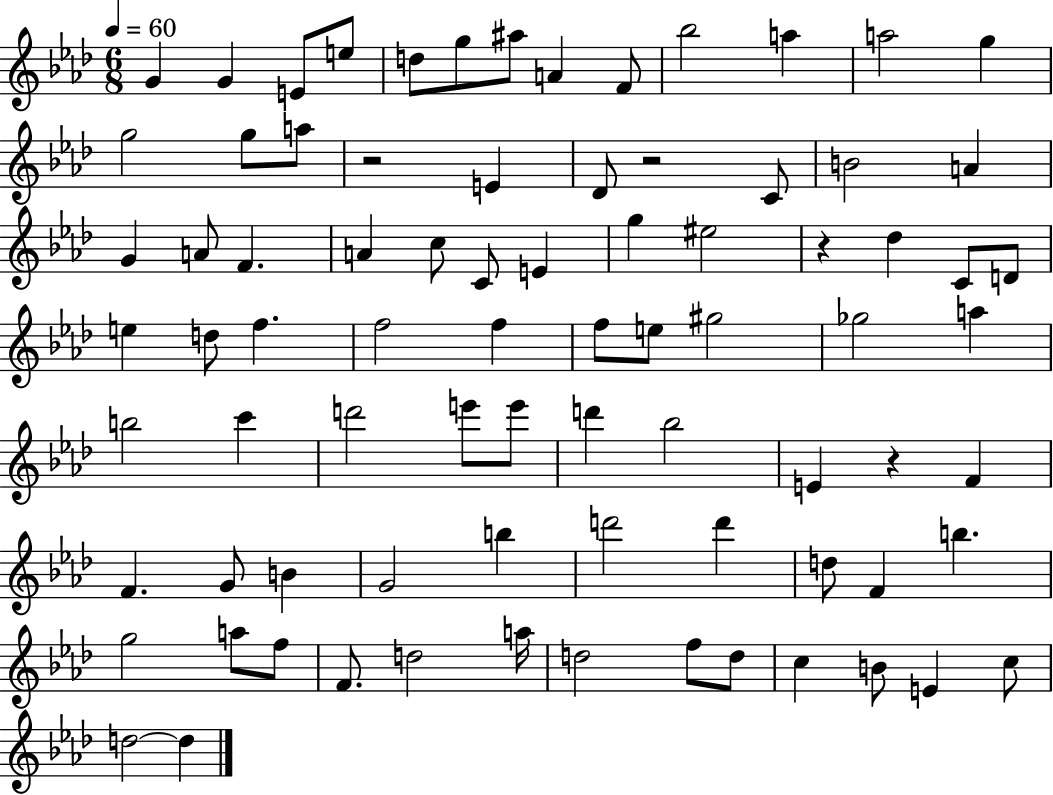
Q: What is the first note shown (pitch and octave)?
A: G4